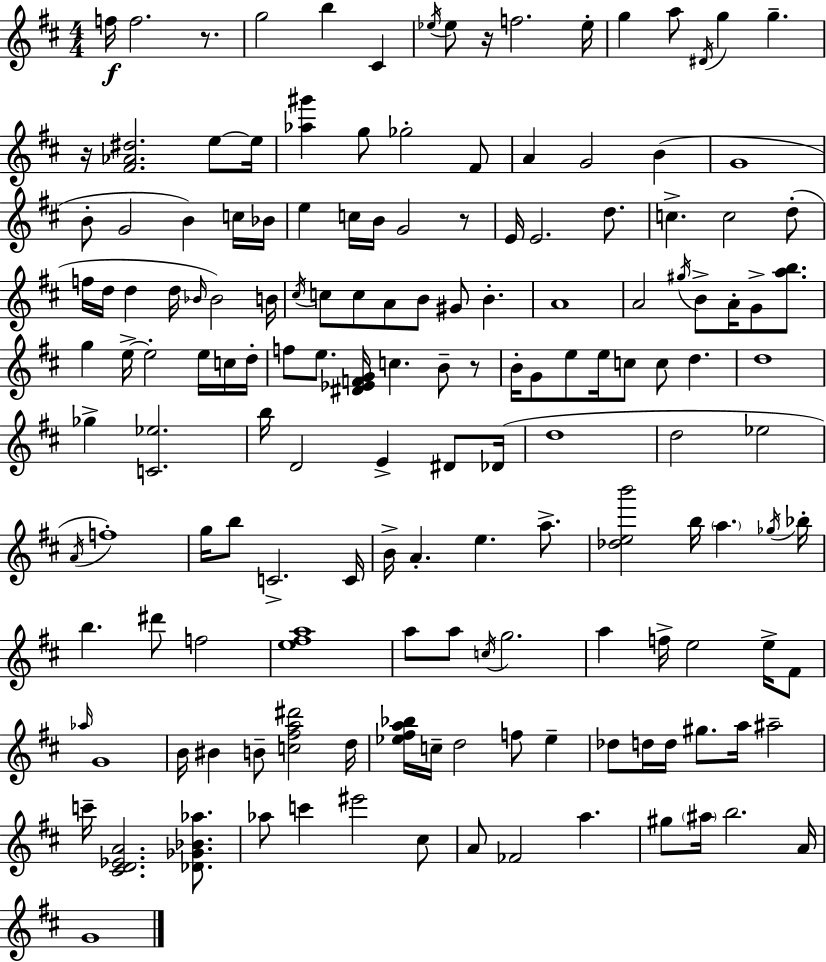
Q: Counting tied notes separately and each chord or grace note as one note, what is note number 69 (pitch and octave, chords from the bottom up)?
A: E5